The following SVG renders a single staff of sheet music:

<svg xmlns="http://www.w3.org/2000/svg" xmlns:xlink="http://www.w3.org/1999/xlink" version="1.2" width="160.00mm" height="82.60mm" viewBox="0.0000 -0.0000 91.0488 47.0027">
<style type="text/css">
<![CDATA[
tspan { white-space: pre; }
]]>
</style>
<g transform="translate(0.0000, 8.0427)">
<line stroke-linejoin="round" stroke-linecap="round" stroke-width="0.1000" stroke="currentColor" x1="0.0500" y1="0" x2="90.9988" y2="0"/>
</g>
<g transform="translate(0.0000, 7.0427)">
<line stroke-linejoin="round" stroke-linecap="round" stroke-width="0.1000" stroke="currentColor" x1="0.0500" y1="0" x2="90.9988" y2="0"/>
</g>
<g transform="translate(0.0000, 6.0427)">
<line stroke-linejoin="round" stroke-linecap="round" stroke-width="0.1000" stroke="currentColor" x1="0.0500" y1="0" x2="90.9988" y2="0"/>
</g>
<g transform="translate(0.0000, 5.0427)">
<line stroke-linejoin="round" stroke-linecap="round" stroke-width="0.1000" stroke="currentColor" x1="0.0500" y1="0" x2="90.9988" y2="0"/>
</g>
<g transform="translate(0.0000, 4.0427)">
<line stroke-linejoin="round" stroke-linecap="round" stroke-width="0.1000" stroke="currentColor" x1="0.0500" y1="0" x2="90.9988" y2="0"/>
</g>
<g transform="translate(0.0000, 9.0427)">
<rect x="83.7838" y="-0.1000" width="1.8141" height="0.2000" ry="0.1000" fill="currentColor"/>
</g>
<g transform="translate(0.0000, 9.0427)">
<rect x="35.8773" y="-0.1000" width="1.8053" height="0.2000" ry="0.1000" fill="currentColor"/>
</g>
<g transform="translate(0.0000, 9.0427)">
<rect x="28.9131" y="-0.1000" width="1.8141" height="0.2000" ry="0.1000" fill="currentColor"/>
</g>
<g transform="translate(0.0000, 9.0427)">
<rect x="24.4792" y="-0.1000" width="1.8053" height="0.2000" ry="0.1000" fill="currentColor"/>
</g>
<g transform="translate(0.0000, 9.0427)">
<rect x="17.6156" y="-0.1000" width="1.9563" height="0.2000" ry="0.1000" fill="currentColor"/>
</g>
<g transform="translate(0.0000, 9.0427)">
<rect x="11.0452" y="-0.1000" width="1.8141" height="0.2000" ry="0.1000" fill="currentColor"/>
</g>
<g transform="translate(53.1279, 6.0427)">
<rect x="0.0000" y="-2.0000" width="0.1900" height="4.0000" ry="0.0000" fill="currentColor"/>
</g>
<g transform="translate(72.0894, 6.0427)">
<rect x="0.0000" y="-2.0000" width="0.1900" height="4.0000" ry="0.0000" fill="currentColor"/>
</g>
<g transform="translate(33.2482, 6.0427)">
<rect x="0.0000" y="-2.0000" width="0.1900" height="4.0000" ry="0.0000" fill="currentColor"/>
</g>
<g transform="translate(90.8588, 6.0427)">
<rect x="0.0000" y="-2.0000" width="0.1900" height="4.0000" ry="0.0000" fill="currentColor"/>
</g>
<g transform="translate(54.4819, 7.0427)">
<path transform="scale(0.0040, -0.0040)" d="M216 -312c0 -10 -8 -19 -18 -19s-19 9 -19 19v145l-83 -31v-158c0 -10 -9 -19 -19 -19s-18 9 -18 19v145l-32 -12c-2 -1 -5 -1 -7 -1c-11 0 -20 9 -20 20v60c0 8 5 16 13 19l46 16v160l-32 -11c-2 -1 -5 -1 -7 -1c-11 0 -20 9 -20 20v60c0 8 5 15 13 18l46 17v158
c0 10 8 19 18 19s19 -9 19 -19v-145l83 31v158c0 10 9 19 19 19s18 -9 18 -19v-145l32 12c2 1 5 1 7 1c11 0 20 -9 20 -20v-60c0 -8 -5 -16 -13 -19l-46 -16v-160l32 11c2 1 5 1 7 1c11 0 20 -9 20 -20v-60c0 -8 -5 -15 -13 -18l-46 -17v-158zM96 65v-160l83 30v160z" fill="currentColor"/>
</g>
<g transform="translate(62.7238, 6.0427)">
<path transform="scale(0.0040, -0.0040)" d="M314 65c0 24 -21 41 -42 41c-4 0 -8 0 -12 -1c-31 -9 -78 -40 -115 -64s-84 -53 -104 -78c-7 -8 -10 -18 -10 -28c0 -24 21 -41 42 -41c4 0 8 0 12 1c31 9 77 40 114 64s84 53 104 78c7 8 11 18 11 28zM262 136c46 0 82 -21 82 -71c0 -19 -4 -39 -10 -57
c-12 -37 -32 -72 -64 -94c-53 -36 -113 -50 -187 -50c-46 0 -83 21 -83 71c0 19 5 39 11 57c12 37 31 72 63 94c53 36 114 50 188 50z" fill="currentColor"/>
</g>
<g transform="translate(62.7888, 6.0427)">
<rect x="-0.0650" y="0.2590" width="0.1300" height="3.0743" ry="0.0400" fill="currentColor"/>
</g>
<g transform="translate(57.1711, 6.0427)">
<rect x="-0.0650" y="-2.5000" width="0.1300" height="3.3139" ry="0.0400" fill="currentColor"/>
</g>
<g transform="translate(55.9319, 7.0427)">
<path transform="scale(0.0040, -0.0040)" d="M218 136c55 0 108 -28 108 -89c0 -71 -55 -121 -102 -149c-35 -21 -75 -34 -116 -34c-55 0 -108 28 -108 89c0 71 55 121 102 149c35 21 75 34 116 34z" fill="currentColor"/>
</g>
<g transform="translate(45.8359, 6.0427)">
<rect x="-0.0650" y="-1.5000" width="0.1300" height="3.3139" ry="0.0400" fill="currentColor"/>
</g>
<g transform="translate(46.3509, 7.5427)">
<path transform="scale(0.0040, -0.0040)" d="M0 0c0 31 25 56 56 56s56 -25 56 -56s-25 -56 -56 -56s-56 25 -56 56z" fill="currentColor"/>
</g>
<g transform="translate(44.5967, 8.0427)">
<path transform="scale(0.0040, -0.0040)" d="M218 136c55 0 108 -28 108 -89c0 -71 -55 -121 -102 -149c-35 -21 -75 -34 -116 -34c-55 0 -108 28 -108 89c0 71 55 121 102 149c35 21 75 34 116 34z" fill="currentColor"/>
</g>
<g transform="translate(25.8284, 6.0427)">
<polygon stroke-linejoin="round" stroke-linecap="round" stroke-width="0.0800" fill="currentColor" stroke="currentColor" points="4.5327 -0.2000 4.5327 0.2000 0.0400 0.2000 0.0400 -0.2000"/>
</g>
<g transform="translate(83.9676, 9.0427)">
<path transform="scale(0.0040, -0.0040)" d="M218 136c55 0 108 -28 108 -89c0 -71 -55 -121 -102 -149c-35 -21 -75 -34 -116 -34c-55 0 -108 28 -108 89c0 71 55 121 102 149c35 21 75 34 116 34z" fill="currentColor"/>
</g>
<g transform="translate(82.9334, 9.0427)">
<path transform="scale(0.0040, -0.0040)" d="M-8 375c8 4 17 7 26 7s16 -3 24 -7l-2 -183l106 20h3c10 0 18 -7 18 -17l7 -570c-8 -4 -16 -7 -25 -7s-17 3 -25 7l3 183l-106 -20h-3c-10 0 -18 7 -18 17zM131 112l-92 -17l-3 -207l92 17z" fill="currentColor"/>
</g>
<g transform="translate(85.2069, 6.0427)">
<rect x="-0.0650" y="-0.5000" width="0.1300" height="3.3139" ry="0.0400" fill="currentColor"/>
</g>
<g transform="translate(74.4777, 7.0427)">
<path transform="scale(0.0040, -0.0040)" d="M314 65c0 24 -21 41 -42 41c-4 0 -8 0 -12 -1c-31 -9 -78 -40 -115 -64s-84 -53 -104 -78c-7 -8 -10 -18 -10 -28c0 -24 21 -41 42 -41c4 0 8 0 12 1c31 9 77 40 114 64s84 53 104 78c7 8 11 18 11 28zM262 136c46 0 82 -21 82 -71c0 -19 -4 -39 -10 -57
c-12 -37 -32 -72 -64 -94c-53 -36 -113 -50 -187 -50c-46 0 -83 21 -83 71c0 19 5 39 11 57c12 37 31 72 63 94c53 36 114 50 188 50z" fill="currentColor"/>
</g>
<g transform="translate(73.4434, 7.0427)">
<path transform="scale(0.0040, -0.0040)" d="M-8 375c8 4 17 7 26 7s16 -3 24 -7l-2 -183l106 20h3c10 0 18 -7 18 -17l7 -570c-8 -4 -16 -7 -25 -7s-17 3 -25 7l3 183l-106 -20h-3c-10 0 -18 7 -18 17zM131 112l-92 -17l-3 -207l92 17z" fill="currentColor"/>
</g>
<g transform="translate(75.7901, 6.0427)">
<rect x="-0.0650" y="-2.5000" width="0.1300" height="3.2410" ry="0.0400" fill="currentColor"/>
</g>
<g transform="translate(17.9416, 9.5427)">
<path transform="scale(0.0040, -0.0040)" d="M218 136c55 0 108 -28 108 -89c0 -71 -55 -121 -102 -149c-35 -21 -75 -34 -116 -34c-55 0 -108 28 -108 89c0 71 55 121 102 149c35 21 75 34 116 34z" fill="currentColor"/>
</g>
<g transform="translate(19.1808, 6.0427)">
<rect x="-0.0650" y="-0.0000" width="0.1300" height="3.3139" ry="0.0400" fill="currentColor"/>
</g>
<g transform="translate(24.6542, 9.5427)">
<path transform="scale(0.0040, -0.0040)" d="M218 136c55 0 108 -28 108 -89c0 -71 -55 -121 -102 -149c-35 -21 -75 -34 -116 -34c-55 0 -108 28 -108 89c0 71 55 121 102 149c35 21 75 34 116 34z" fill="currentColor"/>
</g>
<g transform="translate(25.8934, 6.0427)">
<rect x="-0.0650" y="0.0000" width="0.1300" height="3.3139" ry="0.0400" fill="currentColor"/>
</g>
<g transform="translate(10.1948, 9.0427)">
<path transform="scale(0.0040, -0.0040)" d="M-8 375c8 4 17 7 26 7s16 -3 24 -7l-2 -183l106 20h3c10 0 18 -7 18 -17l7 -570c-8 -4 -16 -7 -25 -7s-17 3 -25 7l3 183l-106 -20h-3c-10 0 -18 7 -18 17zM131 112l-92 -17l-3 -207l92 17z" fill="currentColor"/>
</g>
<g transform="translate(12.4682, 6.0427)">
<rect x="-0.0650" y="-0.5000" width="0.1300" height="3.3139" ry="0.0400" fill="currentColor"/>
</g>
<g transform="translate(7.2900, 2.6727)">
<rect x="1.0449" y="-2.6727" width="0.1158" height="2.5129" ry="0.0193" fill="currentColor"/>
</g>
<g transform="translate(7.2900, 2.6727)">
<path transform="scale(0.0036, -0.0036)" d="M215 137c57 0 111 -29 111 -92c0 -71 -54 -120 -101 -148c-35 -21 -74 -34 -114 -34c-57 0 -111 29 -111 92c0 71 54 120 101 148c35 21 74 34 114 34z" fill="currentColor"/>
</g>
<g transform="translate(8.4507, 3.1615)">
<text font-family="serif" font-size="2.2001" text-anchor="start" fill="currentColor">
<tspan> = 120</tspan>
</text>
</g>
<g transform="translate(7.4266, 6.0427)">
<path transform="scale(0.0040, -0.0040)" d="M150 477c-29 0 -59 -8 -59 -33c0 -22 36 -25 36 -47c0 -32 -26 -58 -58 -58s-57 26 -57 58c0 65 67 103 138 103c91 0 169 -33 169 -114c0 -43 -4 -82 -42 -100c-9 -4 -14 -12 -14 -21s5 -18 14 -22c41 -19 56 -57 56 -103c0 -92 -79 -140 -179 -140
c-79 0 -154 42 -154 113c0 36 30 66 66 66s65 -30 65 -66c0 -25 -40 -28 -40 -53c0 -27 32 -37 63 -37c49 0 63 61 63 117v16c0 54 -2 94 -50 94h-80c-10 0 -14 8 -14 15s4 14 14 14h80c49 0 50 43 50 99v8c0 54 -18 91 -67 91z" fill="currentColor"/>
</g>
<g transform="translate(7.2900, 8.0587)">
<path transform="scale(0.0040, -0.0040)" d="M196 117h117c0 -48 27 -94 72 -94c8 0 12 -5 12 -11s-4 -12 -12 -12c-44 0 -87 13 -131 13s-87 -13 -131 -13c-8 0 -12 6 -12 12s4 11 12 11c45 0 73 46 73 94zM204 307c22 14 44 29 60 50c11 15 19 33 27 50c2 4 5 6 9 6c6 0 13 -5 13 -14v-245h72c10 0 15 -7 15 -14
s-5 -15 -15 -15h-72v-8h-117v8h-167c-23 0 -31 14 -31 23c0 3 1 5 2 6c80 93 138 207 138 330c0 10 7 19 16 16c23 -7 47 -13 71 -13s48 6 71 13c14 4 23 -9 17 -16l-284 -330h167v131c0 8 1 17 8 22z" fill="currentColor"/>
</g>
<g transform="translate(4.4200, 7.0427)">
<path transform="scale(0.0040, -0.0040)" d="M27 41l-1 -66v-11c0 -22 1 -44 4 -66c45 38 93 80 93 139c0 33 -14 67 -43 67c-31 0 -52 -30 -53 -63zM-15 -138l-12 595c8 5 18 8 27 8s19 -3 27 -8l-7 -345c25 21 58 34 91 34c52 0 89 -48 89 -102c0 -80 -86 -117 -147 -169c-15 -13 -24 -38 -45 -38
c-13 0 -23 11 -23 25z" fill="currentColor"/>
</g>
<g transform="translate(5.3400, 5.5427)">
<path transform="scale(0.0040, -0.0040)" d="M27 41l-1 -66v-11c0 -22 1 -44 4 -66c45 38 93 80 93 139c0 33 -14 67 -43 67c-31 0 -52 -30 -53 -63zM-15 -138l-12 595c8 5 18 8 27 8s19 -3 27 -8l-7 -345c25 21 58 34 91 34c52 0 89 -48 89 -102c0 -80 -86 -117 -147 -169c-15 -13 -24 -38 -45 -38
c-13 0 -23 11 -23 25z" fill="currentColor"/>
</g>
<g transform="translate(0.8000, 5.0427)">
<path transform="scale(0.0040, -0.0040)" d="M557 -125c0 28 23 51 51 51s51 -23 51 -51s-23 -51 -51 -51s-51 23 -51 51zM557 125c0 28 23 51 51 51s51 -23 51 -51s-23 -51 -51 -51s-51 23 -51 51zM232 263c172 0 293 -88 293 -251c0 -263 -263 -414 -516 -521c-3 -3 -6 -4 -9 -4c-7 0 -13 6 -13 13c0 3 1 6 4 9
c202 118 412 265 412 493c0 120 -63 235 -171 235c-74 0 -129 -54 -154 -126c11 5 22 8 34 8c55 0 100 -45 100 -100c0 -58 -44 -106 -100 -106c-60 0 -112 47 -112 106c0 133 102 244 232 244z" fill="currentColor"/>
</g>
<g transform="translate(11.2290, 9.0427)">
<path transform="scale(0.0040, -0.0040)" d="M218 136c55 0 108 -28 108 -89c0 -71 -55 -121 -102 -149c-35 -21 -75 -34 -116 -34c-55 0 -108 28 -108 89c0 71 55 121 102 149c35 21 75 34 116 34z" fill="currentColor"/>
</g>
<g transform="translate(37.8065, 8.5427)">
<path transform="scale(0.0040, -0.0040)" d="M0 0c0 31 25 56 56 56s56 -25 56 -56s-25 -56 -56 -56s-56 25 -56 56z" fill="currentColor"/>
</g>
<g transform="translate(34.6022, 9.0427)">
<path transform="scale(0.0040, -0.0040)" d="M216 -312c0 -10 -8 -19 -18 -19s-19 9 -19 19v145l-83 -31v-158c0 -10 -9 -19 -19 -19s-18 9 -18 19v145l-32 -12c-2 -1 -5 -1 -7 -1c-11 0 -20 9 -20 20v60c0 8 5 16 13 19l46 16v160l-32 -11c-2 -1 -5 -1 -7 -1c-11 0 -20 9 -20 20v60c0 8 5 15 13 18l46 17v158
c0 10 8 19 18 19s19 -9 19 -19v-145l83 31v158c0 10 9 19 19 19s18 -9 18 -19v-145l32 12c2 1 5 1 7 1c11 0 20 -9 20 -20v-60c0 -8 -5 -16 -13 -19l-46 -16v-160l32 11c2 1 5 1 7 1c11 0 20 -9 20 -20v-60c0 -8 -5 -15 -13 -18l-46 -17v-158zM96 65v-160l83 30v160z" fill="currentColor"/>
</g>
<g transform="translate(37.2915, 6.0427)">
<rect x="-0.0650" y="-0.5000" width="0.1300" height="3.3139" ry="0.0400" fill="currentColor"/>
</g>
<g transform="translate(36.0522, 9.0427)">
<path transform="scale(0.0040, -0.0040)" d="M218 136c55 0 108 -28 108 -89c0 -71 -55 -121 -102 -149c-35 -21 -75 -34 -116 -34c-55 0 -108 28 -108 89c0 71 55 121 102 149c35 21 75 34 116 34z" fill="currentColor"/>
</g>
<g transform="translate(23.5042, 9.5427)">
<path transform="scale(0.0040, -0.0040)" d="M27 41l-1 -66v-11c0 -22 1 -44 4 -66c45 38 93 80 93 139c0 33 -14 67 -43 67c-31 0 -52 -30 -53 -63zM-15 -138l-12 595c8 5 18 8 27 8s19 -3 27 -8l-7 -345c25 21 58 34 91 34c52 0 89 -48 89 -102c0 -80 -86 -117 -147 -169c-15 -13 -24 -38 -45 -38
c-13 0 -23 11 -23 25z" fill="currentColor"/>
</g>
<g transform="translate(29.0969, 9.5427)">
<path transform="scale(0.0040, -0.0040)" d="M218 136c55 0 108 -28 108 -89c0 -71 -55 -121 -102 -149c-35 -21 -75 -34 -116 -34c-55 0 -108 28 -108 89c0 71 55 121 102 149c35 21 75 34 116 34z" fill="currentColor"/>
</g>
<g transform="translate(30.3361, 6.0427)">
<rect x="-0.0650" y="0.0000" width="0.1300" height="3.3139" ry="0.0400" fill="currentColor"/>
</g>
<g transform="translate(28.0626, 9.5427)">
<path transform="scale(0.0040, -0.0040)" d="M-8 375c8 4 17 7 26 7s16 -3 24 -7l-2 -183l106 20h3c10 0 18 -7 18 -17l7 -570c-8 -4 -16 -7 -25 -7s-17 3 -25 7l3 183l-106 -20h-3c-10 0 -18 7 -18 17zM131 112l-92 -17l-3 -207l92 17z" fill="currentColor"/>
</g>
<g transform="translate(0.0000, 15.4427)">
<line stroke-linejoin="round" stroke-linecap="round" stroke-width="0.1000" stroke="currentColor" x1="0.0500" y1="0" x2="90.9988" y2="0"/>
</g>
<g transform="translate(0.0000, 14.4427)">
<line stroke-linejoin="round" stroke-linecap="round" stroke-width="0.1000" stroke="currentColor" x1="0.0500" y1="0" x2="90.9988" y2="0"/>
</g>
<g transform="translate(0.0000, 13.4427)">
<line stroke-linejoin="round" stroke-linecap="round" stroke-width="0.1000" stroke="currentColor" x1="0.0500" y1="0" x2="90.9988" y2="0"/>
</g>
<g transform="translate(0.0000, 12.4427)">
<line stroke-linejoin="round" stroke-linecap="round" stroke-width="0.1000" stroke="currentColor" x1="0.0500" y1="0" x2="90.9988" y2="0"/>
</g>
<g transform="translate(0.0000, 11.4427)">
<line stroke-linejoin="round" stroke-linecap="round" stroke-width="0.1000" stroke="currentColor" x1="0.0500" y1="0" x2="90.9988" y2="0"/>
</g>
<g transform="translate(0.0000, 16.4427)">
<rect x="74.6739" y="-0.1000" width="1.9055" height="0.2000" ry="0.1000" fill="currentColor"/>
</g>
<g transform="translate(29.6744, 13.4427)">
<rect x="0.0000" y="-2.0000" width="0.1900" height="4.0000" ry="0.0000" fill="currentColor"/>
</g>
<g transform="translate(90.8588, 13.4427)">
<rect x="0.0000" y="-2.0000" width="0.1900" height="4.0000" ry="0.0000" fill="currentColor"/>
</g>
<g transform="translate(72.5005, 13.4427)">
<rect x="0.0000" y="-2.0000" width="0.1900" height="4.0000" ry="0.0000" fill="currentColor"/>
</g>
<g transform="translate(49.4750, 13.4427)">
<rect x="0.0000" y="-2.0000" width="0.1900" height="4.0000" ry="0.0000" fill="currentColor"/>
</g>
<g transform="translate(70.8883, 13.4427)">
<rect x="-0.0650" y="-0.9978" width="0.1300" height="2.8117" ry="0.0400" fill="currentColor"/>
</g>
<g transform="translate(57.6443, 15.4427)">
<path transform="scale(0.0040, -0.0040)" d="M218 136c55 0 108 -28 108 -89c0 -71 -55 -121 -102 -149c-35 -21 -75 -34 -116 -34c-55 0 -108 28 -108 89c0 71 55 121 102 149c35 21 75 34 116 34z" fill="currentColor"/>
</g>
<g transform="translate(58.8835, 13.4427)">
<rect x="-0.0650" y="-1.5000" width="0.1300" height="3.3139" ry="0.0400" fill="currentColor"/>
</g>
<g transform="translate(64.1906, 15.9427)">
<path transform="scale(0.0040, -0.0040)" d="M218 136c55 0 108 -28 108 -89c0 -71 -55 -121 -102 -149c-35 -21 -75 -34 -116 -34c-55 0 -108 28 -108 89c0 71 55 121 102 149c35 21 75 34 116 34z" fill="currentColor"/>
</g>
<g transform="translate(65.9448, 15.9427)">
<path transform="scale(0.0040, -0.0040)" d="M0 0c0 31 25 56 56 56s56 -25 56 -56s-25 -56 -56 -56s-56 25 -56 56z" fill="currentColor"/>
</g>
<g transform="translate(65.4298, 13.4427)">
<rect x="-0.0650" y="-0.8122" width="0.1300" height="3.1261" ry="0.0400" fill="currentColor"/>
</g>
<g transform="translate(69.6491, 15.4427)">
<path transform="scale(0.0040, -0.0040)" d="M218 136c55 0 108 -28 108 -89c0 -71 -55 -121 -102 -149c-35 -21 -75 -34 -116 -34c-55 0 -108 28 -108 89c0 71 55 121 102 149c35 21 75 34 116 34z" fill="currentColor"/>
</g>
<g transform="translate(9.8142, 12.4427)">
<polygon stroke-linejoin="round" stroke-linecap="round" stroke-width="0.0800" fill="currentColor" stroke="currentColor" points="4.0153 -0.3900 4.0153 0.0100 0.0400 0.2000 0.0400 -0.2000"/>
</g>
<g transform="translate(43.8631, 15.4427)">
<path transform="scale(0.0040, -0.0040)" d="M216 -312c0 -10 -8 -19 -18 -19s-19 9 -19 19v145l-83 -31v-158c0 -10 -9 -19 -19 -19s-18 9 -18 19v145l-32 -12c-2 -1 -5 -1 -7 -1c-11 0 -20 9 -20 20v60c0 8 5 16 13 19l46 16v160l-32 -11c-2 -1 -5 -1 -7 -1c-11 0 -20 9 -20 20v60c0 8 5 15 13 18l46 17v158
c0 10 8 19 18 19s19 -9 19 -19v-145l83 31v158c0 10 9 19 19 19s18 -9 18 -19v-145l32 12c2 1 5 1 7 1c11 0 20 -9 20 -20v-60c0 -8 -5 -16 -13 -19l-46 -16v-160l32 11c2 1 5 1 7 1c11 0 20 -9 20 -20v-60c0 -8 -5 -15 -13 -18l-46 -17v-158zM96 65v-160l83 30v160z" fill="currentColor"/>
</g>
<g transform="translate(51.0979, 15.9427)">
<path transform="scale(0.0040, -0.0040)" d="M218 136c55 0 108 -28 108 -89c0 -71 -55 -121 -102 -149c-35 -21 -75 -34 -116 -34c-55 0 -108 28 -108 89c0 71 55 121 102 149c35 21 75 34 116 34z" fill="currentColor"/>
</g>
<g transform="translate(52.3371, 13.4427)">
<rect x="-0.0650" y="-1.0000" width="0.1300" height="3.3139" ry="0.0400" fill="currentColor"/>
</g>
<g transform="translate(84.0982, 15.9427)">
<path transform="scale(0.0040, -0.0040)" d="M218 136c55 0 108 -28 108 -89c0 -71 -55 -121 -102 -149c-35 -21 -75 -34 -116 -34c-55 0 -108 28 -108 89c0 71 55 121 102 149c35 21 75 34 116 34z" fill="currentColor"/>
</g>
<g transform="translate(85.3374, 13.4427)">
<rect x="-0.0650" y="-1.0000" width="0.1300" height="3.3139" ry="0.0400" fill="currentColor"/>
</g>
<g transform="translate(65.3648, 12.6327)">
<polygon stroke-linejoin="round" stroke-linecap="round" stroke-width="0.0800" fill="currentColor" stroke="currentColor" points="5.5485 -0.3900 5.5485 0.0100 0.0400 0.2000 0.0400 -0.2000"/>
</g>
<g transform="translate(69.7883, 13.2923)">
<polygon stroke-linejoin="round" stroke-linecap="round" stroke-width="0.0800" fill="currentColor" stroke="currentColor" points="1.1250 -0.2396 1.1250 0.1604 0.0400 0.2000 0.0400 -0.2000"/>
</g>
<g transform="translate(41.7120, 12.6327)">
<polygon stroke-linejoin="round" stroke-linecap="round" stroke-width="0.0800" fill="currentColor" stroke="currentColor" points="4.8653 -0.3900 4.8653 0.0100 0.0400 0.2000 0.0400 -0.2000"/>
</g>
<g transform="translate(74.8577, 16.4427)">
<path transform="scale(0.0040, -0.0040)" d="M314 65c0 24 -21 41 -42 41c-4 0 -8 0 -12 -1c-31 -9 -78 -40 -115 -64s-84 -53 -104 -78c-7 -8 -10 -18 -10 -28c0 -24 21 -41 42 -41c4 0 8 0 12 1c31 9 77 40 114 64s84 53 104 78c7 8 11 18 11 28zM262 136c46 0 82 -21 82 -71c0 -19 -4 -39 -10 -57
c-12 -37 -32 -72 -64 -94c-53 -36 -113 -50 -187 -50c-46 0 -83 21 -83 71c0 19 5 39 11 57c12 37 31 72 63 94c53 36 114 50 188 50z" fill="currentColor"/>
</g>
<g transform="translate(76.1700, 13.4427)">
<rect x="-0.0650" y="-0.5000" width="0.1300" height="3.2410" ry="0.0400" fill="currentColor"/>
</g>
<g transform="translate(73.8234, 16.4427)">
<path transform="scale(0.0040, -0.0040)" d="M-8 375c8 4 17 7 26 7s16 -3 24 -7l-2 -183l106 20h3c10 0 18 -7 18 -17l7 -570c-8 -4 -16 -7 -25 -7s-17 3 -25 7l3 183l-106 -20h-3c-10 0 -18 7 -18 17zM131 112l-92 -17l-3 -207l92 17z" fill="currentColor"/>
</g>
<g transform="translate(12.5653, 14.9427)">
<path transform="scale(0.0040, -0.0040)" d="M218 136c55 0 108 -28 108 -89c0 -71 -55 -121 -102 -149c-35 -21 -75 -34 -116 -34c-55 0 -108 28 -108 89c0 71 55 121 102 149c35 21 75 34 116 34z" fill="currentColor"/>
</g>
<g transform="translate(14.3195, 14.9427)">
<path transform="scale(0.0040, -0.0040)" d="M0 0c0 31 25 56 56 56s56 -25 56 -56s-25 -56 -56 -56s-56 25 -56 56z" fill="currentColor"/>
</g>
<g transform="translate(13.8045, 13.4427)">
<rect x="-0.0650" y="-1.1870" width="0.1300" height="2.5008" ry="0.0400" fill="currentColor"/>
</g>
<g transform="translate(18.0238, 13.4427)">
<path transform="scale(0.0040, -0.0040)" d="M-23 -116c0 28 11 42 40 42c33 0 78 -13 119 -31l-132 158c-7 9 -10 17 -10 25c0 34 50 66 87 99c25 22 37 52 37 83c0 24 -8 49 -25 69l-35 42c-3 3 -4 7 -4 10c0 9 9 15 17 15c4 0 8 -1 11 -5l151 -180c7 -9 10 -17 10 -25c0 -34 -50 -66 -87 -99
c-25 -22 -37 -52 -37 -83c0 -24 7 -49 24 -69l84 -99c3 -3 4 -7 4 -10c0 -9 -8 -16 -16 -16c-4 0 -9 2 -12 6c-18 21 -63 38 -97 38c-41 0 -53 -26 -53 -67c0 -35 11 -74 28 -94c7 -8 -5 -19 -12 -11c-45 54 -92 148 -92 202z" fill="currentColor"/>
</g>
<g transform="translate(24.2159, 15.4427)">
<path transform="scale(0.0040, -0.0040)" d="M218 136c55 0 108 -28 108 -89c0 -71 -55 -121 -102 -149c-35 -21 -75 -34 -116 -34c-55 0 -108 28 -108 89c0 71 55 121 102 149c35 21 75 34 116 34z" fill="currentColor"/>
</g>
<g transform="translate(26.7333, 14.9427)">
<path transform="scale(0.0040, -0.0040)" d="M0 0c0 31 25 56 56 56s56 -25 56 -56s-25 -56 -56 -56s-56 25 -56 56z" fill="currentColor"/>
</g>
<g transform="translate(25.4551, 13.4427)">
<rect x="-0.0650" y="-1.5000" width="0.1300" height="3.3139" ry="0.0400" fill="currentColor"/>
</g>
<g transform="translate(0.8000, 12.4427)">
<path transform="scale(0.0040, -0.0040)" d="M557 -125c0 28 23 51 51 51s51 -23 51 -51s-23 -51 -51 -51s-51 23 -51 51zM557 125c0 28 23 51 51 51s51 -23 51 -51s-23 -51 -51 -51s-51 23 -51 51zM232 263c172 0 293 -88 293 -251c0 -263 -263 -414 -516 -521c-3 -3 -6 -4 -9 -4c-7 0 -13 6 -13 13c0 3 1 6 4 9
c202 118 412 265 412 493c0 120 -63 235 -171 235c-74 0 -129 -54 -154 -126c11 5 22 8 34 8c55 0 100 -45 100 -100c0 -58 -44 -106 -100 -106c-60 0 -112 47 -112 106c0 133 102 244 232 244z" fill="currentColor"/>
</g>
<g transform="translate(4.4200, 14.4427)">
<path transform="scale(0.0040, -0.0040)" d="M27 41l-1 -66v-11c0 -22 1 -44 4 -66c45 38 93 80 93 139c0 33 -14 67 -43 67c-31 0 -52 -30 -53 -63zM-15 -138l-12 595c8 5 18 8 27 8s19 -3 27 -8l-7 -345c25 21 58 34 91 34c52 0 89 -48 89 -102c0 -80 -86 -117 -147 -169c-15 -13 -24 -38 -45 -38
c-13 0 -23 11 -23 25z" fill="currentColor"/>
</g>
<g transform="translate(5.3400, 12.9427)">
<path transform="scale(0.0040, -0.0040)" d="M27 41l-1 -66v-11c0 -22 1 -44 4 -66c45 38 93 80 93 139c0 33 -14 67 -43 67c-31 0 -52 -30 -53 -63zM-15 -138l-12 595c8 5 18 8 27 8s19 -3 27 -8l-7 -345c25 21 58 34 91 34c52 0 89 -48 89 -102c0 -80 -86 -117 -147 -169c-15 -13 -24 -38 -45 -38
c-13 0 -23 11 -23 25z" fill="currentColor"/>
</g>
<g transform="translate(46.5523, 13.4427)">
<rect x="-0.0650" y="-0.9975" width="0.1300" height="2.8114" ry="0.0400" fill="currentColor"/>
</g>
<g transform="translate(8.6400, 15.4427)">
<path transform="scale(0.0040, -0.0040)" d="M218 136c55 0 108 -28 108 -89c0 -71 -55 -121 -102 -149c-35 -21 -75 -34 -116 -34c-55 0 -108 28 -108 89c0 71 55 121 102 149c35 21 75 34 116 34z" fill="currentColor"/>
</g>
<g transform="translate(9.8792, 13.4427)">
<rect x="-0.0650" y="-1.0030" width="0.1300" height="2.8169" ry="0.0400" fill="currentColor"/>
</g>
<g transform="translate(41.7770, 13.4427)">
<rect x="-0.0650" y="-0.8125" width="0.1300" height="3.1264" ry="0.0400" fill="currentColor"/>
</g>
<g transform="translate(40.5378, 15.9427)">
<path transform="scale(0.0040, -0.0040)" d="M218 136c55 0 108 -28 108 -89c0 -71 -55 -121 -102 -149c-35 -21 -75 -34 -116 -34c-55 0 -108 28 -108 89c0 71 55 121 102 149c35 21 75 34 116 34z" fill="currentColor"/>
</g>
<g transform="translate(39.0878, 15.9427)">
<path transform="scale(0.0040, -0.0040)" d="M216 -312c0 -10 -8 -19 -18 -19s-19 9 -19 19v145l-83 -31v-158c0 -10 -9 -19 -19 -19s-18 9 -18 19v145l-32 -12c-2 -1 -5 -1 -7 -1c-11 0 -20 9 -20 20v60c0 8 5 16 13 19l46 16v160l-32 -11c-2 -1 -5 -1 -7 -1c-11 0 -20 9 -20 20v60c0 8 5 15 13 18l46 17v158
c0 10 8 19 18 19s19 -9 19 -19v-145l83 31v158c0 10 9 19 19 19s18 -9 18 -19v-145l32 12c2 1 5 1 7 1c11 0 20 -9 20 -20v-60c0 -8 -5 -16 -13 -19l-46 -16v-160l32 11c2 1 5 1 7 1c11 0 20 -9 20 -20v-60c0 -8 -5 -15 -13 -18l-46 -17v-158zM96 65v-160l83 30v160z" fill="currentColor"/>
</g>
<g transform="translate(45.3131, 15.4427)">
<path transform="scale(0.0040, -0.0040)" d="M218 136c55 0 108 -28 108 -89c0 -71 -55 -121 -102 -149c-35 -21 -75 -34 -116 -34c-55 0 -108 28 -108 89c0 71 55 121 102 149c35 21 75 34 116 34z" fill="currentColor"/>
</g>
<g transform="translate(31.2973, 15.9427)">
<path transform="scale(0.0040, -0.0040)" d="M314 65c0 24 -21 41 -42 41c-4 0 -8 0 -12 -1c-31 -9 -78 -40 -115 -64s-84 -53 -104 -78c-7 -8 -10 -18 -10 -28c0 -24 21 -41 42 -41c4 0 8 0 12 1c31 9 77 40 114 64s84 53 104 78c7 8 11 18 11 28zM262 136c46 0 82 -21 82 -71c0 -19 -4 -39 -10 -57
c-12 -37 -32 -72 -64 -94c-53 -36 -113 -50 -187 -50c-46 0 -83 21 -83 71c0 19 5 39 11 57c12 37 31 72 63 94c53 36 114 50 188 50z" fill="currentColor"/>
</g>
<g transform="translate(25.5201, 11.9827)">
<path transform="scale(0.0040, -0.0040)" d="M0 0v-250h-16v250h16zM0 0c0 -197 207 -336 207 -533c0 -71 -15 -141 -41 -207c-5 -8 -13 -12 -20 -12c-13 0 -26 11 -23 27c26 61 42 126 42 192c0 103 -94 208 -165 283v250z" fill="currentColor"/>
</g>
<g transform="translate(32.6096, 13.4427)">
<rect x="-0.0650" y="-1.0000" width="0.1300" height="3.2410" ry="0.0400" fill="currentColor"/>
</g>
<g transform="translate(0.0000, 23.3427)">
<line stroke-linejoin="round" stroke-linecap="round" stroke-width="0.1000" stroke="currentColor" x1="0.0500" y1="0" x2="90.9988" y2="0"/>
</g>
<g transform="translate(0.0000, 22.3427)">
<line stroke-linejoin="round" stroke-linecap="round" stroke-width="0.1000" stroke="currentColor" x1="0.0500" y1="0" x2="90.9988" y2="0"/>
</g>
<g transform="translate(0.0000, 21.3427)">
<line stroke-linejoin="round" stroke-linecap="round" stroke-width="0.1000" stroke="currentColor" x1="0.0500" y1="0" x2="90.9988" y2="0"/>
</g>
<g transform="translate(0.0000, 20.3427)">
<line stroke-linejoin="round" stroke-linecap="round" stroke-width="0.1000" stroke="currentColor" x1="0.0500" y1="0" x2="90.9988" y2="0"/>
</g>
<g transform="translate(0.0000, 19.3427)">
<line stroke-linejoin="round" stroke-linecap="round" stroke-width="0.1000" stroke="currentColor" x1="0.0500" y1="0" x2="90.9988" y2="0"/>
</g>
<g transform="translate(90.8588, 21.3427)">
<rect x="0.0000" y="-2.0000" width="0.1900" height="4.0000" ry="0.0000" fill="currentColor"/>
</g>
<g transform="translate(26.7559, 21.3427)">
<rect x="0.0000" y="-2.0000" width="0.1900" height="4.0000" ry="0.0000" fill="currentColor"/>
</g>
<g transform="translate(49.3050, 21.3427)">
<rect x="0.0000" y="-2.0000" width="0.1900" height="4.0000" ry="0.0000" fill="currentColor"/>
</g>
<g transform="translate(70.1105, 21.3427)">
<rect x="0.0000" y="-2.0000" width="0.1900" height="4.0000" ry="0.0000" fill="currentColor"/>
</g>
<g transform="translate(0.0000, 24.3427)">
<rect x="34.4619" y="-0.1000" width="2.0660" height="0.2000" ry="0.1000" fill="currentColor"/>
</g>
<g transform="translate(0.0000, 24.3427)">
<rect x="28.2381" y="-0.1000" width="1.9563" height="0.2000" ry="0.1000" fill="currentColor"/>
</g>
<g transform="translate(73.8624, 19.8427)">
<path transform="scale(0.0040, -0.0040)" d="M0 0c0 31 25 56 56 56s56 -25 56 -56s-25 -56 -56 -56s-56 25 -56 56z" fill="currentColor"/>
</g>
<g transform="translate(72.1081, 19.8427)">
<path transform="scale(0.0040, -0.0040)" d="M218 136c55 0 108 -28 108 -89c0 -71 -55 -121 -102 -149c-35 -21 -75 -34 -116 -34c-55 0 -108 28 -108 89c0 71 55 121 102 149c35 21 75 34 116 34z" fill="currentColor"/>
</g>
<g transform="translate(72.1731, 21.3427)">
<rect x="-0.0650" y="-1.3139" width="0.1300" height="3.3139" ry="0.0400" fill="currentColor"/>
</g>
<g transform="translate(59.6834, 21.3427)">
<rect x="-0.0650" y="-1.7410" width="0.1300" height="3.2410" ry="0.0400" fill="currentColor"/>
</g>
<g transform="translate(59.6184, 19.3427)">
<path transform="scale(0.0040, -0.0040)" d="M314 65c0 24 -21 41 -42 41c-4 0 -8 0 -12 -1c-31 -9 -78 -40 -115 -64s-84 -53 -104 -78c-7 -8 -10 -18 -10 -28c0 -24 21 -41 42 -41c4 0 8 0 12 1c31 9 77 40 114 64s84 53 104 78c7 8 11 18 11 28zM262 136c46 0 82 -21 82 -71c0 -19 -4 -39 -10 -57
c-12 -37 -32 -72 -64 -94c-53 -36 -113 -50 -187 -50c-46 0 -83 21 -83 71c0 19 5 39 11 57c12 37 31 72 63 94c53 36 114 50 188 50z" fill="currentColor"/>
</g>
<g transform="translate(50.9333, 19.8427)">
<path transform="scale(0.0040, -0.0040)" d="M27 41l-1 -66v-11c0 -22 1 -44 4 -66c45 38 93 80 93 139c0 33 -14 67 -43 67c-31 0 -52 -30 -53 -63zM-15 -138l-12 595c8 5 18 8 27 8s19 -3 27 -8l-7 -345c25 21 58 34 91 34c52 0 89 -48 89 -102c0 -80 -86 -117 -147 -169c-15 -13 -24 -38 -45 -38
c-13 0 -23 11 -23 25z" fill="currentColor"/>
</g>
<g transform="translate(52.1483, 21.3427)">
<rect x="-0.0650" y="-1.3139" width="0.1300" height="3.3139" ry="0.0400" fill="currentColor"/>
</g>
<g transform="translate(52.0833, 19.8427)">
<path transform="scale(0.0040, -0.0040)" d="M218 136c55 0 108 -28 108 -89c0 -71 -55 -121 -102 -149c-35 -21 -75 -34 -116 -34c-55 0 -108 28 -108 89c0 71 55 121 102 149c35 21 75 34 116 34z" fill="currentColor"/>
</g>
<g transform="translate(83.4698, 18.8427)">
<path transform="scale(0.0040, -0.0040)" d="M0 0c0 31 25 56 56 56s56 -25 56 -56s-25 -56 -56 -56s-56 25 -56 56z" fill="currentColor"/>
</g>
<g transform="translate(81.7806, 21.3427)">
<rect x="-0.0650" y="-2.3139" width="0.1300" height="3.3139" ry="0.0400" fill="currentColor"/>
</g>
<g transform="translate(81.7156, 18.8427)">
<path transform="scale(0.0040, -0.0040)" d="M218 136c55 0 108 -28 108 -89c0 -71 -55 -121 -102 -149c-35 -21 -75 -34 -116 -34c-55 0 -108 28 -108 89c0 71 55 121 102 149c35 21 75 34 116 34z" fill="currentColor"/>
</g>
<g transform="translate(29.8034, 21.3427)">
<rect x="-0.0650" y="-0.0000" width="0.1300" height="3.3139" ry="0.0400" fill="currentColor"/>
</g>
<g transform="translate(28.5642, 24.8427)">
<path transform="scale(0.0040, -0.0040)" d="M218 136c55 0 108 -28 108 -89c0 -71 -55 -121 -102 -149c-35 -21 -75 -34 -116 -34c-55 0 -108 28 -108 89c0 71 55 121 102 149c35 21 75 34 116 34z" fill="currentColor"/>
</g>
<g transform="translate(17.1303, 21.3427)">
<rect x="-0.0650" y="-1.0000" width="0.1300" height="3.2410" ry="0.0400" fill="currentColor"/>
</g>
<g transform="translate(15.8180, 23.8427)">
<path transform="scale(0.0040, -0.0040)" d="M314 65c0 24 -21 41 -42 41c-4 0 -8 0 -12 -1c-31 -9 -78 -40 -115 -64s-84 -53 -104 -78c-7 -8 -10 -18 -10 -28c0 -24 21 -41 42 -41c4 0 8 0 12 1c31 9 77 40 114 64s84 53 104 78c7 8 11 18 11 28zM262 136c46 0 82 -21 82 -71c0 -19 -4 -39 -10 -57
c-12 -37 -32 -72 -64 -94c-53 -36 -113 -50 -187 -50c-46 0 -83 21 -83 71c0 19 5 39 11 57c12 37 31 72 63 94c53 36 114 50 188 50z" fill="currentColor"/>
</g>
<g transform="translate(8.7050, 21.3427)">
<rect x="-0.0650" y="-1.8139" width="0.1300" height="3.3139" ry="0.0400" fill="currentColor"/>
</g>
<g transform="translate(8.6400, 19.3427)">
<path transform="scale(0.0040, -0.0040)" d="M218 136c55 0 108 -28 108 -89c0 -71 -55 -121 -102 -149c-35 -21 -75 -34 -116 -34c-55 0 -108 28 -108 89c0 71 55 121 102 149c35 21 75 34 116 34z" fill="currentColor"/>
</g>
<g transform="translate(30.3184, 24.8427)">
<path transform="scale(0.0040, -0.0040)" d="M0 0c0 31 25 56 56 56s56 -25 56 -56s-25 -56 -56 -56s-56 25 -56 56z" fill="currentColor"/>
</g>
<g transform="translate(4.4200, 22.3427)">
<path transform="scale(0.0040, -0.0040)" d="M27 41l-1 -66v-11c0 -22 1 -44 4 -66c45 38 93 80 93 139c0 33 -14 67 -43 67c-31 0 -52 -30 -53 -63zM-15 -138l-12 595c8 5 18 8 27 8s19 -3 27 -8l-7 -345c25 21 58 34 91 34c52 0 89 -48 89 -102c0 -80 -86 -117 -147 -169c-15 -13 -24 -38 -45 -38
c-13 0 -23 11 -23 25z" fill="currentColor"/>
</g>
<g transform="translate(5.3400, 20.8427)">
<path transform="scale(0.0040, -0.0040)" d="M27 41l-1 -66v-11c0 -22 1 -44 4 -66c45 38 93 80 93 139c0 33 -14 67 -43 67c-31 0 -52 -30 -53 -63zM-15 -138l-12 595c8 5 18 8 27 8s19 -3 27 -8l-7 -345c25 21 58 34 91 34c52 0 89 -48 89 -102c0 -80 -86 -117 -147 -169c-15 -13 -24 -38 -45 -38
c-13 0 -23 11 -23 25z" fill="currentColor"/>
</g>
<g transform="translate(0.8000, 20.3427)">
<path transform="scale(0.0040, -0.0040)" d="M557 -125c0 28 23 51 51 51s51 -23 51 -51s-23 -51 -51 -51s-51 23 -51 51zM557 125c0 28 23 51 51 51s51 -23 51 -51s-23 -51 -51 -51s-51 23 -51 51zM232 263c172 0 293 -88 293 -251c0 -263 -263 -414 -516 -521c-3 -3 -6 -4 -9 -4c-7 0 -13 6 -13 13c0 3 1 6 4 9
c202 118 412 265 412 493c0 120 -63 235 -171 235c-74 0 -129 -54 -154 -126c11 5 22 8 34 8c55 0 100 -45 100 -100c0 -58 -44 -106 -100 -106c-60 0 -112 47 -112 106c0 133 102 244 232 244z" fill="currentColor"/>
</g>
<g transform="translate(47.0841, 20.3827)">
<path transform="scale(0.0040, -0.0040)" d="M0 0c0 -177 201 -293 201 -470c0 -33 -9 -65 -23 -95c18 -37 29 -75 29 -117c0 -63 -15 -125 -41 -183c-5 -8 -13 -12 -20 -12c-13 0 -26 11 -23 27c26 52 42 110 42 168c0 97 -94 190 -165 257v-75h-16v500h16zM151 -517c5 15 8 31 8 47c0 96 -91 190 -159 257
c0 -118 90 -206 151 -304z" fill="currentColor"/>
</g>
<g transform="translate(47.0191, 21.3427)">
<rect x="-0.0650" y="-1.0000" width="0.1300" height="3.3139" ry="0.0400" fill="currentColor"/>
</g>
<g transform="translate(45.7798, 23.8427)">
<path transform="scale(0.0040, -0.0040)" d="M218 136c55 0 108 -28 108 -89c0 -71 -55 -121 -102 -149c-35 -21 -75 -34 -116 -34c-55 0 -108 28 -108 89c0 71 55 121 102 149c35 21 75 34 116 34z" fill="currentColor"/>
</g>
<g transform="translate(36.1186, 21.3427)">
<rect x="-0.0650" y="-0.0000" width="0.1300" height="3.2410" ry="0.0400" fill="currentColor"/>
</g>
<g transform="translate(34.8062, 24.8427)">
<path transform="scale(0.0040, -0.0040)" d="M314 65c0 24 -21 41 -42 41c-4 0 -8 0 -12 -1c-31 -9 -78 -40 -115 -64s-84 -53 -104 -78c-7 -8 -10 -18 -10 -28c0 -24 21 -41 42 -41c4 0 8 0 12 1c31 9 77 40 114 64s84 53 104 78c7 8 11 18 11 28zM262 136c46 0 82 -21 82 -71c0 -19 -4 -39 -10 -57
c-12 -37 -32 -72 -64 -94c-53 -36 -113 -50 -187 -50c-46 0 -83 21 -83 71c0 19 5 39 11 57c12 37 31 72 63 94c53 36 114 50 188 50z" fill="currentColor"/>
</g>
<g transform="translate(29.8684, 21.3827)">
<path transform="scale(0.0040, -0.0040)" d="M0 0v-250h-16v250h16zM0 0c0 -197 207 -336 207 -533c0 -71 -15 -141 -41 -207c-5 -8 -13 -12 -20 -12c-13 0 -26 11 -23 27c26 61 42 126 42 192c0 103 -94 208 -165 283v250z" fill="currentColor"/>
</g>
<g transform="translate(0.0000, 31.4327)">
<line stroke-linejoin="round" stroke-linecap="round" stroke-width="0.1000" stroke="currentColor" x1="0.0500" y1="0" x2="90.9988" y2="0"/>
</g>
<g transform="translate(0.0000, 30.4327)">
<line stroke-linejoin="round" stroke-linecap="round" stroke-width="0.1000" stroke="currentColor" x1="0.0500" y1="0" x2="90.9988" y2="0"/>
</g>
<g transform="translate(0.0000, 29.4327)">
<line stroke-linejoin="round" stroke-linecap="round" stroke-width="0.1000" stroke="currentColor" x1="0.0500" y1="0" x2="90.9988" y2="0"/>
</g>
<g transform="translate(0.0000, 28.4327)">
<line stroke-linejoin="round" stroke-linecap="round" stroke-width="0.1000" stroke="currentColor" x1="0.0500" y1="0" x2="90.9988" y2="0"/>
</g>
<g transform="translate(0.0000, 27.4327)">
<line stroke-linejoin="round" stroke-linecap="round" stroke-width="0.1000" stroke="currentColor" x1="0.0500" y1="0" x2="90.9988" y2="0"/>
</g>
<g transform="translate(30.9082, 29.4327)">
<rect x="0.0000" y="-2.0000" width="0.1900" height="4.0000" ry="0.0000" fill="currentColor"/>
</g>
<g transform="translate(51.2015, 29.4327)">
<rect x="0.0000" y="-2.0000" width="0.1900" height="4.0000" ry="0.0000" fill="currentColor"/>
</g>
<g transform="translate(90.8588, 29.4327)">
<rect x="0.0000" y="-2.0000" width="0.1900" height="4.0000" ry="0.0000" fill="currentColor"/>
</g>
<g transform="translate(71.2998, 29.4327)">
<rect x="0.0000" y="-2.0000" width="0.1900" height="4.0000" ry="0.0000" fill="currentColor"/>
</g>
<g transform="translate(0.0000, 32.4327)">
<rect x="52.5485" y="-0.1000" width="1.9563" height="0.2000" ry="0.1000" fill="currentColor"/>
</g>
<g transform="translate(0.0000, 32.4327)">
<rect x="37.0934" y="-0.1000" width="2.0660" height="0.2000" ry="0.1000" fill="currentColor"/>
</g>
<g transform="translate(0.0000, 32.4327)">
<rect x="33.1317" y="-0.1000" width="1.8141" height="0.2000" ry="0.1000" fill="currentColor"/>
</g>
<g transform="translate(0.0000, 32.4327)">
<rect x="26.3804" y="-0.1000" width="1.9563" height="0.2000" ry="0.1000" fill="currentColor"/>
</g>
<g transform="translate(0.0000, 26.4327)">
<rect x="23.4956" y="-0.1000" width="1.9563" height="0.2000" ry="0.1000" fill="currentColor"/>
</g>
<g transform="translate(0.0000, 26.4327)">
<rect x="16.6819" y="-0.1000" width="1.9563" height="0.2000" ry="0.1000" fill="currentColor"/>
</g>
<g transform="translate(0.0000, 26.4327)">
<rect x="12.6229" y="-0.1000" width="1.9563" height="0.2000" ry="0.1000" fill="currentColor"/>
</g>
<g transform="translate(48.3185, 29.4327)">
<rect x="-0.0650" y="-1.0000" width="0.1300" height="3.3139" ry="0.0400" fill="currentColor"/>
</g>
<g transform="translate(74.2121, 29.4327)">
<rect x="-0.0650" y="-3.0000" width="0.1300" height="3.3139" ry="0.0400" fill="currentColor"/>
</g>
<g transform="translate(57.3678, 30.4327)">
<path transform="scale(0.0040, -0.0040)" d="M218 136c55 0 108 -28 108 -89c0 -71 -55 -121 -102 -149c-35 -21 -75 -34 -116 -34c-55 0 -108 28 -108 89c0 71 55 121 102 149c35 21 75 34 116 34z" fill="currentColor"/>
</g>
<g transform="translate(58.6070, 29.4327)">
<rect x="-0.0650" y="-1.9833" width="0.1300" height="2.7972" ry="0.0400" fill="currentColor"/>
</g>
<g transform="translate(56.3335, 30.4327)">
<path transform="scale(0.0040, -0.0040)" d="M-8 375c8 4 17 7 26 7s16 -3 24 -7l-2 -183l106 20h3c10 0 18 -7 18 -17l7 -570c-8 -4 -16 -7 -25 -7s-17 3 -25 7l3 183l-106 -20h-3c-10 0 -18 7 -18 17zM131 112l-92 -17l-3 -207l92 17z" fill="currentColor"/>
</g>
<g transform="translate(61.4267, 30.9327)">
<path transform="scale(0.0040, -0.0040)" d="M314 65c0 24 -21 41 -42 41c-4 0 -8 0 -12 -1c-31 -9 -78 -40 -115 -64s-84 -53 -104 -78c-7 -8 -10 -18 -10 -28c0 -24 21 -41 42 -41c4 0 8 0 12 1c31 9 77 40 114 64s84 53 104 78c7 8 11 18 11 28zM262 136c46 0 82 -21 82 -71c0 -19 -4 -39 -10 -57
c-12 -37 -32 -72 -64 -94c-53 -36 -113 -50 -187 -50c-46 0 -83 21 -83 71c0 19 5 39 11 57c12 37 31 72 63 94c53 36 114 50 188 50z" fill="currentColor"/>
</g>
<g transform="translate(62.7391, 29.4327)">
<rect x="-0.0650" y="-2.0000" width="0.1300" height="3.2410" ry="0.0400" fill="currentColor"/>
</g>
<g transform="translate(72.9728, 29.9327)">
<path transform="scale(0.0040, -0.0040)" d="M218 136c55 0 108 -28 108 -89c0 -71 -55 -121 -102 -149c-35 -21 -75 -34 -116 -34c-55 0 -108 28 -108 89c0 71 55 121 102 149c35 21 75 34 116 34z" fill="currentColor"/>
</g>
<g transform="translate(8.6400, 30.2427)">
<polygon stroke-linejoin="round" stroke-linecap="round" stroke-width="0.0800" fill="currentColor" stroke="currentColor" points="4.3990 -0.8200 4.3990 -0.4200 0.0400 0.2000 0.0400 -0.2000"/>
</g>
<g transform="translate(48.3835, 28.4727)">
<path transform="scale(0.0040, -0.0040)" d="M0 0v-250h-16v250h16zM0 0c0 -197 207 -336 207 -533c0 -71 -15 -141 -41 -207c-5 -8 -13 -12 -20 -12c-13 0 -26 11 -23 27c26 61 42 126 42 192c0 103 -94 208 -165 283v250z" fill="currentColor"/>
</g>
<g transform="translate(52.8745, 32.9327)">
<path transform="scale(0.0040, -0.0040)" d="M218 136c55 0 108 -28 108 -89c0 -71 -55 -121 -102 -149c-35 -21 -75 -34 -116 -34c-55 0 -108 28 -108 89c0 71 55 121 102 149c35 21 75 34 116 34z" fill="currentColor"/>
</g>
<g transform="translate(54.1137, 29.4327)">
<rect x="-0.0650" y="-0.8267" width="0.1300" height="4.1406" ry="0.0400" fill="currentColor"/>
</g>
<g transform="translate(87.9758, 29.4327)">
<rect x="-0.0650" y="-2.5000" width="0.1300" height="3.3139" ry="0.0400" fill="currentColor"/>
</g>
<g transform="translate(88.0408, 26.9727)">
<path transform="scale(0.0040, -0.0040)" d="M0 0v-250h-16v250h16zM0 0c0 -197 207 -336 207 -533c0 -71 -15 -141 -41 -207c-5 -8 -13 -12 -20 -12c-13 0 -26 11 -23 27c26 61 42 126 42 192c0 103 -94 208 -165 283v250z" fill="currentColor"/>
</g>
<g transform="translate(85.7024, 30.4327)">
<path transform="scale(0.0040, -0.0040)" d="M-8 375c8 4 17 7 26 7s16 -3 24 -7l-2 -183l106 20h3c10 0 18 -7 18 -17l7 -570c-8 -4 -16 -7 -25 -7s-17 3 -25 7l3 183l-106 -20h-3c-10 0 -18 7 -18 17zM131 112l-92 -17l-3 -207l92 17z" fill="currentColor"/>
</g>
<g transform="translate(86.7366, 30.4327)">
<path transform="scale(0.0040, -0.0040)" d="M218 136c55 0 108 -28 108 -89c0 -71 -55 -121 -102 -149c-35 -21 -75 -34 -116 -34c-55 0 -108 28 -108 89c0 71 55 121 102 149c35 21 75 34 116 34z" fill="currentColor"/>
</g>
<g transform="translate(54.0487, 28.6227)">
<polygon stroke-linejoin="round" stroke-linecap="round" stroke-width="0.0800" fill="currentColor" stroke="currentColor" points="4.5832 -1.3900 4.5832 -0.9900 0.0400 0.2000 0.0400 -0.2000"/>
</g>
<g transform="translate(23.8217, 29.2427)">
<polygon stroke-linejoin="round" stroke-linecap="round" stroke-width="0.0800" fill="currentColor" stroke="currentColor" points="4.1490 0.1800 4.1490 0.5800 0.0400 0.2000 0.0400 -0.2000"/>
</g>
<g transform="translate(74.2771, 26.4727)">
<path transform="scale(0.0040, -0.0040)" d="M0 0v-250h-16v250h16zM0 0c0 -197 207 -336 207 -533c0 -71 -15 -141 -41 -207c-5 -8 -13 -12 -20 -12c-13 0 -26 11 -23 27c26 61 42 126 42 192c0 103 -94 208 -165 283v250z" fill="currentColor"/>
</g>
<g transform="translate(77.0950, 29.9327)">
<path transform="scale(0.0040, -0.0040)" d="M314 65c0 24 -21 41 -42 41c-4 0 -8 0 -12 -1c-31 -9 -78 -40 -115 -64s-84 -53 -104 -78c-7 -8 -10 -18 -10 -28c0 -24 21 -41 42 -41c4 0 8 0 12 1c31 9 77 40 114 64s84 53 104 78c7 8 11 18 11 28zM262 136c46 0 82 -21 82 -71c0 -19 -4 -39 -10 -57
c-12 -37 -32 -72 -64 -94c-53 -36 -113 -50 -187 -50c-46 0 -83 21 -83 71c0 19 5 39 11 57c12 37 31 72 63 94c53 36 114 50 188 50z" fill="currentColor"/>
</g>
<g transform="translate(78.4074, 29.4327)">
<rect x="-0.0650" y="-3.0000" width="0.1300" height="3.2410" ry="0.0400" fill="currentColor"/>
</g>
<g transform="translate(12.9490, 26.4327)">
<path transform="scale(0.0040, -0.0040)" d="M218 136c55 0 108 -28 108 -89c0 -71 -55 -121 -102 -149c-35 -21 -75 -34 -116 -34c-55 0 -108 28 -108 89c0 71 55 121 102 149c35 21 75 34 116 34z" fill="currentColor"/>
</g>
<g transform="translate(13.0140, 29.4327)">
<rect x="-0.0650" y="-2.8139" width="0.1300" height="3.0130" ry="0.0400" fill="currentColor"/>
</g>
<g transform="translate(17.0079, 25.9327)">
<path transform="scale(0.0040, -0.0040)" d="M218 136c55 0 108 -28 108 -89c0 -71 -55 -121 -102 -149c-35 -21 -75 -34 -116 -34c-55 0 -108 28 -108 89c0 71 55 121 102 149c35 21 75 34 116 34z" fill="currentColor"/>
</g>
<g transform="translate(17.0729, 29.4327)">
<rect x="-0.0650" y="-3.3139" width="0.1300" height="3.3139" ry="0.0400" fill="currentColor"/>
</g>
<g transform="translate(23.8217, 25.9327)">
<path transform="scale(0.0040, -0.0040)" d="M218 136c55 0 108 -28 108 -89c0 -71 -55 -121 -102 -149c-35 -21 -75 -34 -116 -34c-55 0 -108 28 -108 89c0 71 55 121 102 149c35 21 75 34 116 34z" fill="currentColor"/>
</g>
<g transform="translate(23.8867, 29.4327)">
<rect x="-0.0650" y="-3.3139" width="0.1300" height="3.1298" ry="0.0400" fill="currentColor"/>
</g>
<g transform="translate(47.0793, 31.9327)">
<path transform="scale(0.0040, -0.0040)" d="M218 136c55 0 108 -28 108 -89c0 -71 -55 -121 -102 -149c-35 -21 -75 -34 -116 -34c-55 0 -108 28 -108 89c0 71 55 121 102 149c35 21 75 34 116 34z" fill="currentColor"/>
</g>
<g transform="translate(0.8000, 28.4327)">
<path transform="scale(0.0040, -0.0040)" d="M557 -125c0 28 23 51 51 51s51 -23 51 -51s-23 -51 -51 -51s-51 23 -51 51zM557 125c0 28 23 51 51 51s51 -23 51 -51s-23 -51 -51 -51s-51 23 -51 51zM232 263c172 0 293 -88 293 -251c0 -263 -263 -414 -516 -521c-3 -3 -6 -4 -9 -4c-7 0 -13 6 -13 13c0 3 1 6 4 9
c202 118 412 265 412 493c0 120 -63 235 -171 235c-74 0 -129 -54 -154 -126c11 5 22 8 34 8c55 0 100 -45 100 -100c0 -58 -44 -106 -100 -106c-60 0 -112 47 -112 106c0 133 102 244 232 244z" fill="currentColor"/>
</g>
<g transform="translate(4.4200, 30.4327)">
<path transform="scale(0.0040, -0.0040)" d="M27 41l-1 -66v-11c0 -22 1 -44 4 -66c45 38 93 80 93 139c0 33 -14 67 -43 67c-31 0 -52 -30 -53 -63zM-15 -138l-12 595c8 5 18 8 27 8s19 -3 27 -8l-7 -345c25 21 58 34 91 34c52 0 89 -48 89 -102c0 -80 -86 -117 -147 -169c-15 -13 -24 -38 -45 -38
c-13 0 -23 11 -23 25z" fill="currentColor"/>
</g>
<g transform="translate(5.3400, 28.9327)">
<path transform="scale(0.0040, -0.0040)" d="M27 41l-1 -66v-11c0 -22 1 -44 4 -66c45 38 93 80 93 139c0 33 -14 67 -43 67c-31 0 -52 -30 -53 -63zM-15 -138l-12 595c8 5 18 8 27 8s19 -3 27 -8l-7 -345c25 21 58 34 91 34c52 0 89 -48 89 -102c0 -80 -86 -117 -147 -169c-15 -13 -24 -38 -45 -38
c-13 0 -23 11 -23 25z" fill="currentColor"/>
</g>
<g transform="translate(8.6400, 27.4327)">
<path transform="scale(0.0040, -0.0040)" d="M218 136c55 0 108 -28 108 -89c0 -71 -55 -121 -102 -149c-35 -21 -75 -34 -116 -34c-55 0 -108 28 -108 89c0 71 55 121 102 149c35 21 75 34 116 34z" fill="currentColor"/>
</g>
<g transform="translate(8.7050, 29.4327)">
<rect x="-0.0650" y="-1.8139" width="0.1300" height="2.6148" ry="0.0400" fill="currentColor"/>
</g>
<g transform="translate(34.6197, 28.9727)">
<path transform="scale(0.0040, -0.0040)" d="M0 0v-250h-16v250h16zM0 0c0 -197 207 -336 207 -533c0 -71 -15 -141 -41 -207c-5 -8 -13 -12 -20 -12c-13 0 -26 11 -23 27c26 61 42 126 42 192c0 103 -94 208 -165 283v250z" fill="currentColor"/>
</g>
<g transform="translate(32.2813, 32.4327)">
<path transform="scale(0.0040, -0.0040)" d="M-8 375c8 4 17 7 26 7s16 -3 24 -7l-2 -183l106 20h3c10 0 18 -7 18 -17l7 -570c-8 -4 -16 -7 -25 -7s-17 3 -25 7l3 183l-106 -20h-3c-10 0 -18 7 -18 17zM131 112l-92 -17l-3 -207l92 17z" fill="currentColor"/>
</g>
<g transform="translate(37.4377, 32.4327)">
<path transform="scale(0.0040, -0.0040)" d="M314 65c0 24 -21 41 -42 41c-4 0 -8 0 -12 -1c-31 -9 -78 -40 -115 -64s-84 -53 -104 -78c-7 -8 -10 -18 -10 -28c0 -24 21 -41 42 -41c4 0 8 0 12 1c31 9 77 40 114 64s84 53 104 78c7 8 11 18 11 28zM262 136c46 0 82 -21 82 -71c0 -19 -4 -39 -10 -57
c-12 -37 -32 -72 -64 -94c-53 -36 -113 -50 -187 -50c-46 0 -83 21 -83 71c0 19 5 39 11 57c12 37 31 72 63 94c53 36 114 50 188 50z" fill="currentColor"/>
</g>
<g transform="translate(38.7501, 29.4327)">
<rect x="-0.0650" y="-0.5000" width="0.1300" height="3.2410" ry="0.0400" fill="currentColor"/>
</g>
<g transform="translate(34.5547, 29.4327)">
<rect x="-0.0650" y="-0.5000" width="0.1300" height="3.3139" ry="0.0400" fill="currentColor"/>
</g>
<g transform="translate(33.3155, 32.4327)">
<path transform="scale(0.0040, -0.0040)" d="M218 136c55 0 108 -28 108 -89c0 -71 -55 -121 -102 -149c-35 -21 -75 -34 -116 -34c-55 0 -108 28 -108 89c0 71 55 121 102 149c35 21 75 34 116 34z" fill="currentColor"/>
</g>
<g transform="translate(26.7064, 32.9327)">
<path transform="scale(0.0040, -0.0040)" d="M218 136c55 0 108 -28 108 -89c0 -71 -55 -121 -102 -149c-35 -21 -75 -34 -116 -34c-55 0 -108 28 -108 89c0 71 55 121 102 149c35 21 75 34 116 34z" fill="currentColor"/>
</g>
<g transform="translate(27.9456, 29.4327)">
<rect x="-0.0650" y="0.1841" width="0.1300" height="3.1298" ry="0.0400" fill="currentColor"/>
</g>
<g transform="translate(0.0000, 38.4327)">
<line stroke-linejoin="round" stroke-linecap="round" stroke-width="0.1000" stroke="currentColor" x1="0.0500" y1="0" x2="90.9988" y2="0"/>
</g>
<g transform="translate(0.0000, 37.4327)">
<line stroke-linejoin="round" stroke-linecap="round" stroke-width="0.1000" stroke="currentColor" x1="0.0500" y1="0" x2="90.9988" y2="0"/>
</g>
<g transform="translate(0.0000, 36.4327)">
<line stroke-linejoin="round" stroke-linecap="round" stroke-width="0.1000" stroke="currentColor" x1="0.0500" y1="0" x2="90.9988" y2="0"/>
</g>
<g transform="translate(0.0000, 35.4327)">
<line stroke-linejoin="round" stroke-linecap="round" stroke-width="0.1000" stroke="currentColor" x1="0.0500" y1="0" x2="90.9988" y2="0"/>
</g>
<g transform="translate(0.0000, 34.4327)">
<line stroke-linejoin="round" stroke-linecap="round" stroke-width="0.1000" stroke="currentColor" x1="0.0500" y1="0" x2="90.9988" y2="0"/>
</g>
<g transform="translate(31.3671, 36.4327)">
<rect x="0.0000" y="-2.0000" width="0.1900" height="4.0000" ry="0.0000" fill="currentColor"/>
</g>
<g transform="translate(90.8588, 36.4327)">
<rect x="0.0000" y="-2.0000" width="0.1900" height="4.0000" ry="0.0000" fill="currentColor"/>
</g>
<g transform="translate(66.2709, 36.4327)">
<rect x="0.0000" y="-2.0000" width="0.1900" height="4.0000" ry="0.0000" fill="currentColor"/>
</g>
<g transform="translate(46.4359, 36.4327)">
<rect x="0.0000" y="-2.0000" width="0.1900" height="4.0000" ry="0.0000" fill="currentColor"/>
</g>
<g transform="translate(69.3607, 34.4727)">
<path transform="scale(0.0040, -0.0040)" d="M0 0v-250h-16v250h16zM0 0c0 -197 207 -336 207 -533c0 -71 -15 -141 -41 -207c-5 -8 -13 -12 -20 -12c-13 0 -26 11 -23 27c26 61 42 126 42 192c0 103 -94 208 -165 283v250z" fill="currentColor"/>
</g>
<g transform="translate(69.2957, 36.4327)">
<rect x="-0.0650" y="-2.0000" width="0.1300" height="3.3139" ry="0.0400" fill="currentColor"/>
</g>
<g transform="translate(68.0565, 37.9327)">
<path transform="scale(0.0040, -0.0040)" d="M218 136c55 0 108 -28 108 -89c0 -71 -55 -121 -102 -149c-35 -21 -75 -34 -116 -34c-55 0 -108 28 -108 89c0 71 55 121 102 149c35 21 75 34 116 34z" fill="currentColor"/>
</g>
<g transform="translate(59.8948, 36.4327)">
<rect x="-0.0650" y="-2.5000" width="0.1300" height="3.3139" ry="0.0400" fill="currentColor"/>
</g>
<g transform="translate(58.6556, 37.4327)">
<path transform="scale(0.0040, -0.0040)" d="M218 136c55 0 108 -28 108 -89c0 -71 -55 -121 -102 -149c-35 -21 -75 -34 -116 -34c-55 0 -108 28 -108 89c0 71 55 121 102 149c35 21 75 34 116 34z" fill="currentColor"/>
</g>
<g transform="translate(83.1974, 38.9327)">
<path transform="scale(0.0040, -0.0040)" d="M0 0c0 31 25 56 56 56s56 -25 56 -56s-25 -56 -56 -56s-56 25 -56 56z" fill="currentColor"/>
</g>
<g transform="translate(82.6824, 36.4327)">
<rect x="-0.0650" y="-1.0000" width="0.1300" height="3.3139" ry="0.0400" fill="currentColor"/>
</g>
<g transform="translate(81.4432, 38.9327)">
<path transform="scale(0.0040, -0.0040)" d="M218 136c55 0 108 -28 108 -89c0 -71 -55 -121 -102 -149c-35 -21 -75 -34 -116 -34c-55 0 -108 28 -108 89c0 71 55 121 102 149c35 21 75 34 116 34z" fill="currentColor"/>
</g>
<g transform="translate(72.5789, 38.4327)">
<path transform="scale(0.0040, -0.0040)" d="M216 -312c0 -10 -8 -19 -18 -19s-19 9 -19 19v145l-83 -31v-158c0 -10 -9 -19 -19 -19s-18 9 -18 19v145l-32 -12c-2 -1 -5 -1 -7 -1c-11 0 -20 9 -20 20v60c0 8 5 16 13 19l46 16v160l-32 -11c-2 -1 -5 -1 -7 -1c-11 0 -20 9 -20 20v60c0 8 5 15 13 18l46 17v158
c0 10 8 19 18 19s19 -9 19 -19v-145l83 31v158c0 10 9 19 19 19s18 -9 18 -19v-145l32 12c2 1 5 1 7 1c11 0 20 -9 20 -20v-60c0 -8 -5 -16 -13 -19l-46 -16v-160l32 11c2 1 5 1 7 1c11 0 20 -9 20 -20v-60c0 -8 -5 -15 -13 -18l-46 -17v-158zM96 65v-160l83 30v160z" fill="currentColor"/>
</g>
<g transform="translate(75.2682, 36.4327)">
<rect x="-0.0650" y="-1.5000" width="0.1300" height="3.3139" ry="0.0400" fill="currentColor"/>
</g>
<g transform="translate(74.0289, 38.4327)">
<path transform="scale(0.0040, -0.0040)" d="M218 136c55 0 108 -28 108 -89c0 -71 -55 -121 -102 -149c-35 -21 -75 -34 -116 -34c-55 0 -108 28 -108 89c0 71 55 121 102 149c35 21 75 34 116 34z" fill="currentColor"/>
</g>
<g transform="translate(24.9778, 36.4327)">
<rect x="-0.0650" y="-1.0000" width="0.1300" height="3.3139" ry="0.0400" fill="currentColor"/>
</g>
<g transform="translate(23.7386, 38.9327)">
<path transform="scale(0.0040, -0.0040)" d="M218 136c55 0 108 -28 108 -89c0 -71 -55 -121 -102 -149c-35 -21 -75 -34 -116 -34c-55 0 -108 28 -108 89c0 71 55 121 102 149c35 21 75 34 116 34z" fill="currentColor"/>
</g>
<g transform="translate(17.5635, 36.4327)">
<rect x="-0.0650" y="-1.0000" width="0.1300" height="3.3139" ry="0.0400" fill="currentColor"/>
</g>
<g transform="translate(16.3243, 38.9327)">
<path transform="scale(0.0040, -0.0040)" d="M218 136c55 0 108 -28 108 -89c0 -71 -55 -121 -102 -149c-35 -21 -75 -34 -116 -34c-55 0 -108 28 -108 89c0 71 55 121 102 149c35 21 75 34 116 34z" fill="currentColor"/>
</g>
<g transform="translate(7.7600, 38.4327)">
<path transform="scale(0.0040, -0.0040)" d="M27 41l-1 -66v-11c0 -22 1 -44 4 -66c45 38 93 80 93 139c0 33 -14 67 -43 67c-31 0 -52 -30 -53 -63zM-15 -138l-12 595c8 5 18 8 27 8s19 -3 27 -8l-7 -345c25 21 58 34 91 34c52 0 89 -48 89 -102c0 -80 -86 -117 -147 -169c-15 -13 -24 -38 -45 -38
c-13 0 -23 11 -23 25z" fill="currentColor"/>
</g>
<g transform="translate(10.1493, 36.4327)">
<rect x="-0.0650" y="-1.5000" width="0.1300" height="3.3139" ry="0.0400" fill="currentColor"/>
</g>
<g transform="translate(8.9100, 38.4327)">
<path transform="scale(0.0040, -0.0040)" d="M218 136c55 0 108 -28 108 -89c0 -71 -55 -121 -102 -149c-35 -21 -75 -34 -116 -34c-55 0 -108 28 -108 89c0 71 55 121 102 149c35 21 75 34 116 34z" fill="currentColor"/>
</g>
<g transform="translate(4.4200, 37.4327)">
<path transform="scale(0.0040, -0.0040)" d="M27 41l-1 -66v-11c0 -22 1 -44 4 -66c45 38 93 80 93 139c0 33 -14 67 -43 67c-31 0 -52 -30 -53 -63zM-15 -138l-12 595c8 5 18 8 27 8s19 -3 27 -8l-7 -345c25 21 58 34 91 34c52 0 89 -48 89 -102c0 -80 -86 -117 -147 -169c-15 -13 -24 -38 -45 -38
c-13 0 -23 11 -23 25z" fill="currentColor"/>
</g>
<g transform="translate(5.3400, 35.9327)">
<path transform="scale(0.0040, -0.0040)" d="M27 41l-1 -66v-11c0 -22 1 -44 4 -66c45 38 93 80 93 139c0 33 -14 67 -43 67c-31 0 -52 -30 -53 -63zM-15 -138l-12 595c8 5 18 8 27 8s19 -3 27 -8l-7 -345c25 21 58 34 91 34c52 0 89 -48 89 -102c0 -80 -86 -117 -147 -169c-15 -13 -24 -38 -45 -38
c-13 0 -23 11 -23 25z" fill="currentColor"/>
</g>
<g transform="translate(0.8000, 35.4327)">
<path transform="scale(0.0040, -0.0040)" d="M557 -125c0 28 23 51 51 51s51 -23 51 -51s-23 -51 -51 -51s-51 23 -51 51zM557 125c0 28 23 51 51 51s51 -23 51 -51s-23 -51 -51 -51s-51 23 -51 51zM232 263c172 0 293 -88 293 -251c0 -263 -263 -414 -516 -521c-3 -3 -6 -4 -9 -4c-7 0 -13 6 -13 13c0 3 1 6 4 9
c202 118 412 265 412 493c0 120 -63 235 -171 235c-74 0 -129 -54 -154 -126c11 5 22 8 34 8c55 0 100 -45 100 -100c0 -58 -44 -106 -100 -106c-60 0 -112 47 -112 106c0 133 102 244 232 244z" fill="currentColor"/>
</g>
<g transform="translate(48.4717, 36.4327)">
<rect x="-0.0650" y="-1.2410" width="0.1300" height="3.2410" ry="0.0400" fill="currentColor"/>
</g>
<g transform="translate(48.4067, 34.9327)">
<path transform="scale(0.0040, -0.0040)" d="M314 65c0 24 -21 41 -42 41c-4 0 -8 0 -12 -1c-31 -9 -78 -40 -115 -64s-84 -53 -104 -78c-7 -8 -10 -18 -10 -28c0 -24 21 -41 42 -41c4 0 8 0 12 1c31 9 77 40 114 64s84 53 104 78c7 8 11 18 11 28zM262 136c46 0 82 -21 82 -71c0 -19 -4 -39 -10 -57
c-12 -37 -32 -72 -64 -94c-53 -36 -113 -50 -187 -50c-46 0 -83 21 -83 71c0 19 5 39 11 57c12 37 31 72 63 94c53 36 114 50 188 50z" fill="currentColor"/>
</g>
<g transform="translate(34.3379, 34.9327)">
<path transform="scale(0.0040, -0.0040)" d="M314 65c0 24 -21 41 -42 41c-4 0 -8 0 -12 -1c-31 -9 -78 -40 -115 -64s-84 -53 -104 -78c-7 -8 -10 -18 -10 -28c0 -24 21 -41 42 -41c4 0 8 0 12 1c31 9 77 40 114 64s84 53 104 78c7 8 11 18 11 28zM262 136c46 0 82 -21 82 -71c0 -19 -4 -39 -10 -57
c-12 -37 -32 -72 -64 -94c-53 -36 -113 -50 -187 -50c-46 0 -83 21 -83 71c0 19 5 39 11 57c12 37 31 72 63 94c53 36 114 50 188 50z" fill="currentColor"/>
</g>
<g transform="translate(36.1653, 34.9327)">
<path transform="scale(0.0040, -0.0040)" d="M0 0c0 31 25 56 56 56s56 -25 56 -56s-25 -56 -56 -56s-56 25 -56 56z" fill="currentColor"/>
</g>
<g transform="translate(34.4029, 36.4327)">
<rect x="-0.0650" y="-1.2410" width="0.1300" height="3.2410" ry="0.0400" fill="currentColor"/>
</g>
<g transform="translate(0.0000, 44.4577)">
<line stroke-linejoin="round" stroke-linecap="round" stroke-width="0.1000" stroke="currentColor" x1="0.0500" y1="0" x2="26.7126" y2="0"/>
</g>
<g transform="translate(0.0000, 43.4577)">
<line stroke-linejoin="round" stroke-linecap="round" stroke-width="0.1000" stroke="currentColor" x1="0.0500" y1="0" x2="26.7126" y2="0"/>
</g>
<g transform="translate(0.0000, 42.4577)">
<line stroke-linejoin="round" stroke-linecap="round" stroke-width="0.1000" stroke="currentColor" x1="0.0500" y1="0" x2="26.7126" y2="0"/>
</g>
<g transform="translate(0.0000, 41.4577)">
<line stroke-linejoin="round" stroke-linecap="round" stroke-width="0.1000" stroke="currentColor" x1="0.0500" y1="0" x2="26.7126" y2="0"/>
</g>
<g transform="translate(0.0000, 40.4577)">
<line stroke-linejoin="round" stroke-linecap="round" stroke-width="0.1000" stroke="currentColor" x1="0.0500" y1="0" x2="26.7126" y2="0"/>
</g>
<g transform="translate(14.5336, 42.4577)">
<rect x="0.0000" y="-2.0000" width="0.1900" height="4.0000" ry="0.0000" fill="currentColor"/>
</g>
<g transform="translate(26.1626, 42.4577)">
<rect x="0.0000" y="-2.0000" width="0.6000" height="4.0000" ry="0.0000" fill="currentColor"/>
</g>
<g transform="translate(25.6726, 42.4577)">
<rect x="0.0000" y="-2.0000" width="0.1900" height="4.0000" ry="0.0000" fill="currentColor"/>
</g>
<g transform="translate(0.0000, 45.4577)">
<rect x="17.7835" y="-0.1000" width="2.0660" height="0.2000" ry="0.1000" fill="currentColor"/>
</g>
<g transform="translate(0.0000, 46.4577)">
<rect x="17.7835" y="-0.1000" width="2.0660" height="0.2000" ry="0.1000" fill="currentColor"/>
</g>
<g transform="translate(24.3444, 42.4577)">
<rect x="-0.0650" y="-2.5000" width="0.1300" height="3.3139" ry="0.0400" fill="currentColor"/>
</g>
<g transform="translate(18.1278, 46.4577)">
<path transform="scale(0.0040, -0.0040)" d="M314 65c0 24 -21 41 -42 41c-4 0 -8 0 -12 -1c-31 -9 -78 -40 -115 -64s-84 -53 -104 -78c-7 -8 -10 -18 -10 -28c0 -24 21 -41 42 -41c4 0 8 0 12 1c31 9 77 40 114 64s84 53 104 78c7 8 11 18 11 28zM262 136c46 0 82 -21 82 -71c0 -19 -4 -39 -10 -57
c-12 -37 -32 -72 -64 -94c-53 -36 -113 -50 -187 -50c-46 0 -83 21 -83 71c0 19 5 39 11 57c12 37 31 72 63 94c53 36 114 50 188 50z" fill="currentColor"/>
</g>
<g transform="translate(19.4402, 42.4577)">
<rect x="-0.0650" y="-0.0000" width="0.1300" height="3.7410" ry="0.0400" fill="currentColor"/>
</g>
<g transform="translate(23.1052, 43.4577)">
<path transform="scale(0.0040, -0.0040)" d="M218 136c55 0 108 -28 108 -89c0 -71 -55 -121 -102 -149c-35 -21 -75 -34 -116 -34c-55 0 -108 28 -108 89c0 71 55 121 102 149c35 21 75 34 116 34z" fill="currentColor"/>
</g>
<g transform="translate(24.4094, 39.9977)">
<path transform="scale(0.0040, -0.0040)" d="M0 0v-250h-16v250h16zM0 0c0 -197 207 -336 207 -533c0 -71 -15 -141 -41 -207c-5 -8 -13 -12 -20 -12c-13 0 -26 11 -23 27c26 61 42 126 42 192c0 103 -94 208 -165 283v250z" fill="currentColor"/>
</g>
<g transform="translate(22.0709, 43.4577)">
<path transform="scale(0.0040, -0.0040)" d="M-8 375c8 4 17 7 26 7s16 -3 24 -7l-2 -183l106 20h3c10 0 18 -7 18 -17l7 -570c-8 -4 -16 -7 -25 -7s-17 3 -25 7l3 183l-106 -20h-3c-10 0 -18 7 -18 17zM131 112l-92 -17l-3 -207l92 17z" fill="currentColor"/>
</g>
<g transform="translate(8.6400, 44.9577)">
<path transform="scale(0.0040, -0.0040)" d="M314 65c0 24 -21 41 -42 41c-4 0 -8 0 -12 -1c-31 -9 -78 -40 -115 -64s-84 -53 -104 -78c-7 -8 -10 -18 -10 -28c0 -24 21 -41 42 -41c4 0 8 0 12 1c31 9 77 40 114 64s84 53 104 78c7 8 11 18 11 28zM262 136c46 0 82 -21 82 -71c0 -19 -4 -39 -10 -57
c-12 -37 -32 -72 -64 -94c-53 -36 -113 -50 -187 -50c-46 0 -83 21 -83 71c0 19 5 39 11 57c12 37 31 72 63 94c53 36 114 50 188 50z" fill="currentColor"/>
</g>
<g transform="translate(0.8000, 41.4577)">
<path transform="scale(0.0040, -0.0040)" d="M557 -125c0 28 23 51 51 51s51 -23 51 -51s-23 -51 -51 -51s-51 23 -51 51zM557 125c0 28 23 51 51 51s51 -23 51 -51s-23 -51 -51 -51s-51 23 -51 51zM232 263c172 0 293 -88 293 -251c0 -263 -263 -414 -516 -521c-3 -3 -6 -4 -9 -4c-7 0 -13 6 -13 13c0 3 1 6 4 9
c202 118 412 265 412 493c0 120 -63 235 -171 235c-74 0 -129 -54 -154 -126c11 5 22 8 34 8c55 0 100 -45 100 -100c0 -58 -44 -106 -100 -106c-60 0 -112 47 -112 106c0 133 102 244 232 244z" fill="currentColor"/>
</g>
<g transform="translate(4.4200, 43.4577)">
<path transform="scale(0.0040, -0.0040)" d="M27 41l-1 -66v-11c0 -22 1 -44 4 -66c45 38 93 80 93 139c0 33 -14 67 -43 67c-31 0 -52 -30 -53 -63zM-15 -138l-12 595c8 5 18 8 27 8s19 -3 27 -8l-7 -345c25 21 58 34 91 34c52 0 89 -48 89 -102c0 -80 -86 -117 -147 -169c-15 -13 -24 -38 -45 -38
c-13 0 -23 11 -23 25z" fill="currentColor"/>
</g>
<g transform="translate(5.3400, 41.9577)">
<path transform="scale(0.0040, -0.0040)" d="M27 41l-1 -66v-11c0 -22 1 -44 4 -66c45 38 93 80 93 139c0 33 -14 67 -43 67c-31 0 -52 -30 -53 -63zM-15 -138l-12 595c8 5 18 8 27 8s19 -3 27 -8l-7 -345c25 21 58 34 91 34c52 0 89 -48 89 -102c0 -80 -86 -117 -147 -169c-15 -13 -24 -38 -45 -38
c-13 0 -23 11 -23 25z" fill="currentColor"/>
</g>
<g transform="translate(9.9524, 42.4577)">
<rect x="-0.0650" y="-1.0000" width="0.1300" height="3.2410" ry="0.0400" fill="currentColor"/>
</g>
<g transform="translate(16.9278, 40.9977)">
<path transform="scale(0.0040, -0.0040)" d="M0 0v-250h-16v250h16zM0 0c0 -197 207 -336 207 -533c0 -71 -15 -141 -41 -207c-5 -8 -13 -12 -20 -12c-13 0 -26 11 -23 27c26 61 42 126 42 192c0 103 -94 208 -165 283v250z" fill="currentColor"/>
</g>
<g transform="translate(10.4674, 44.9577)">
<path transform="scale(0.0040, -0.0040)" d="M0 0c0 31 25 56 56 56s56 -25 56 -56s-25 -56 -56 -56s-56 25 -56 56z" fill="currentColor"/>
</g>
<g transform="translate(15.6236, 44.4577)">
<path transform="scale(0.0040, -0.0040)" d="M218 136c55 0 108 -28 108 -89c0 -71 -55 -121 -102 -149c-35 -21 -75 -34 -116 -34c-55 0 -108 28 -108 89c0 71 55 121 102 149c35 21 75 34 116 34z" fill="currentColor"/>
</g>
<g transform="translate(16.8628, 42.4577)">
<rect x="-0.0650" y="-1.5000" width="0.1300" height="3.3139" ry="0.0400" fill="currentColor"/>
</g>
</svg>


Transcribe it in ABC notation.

X:1
T:
M:3/4
L:1/8
Q:1/4=120
K:Bb clef=bass
=E,,2 D,,2 _D,, =D,, | ^E,,3 G,,3 | ^B,,2 D,4 | =B,,4 =E,,2 |
G,, A,,3/2 z2 G,,3/2 | F,,4 ^F,, ^G,, | F,,2 G,,2 F,,3/2 G,,/2 | =E,,4 F,,2 |
A,2 F,,4 | D,,3/2 D,,4 F,,/2 | _G,2 A,4 | G,3 B,3 |
A, C D2 D D,, | =E,, =E,,4 F,, | D,, =B,, A,,4 | C, C,4 =B,, |
_G,,2 F,,2 F,,2 | G,6 | G,4 B,,2 | A,, ^G,,2 F,,3 |
F,,6 | G,, C,,4 =B,, |]